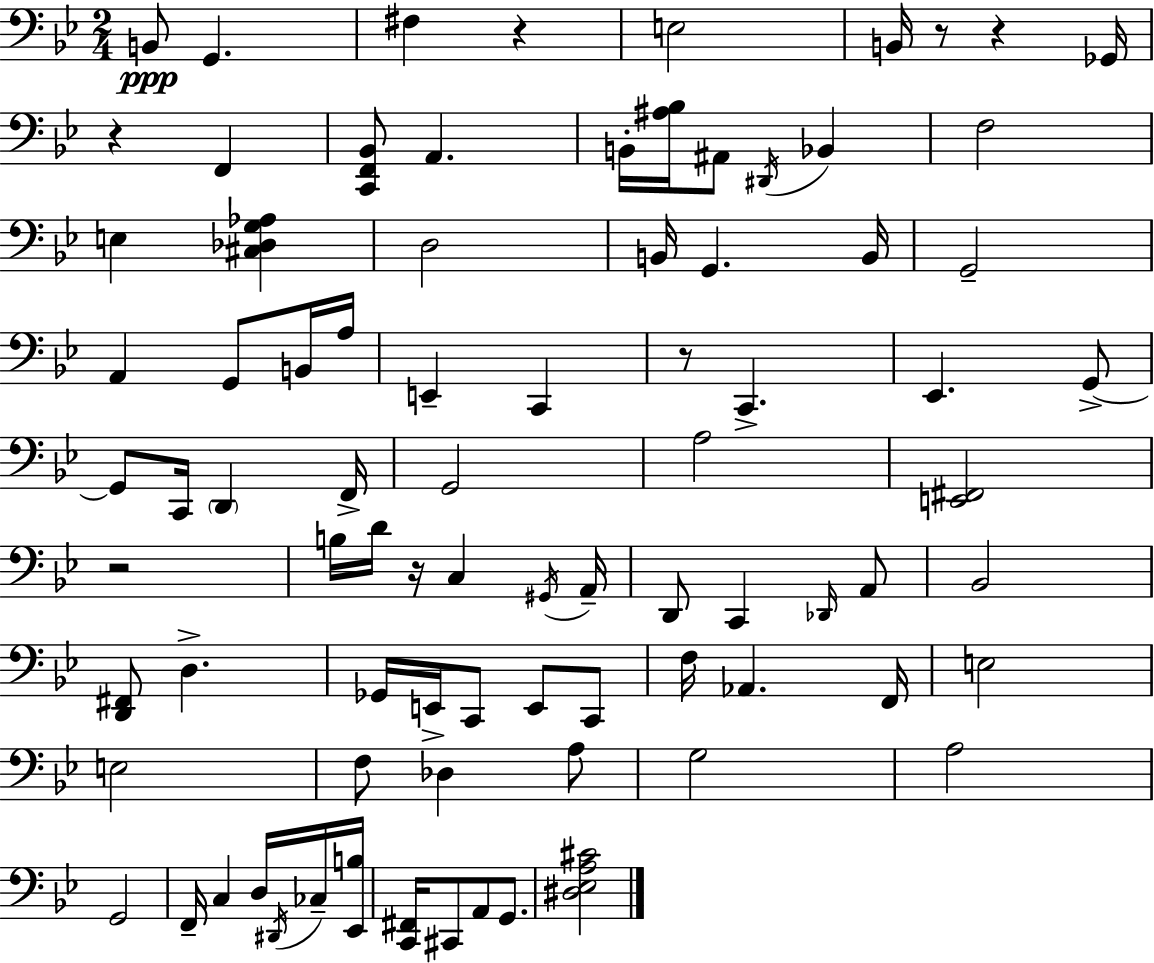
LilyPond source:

{
  \clef bass
  \numericTimeSignature
  \time 2/4
  \key g \minor
  b,8\ppp g,4. | fis4 r4 | e2 | b,16 r8 r4 ges,16 | \break r4 f,4 | <c, f, bes,>8 a,4. | b,16-. <ais bes>16 ais,8 \acciaccatura { dis,16 } bes,4 | f2 | \break e4 <cis des g aes>4 | d2 | b,16 g,4. b,16 | g,2-- | \break a,4 g,8 b,16 a16 | e,4-- c,4 | r8 c,4.-> | ees,4. g,8->~ | \break g,8 c,16 \parenthesize d,4 f,16-> | g,2 | a2 | <e, fis,>2 | \break r2 | b16 d'16 r16 c4 \acciaccatura { gis,16 } a,16-- | d,8 c,4 \grace { des,16 } a,8 | bes,2 | \break <d, fis,>8 d4.-> | ges,16 e,16-> c,8 e,8 c,8 | f16 aes,4. f,16 | e2 | \break e2 | f8 des4 a8 | g2 | a2 | \break g,2 | f,16-- c4 d16 \acciaccatura { dis,16 } ces16-- <ees, b>16 | <c, fis,>16 cis,8 a,8 g,8. | <dis ees a cis'>2 | \break \bar "|."
}